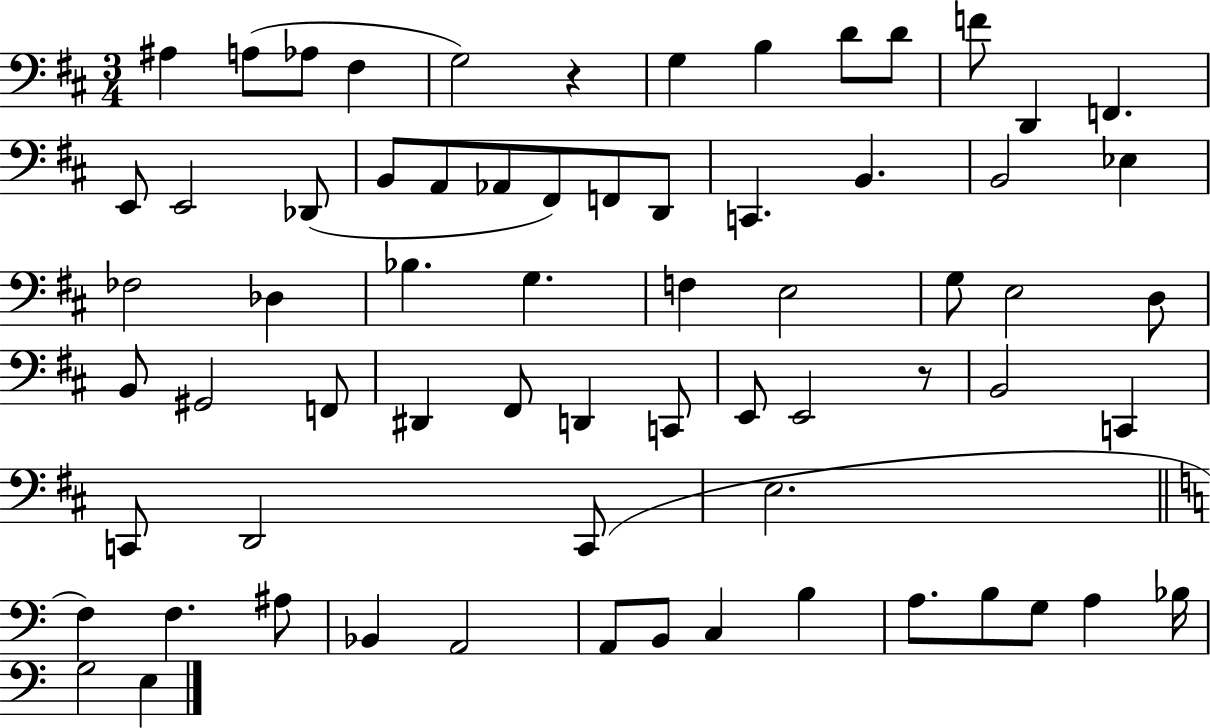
X:1
T:
M:3/4
L:1/8
K:D clef=bass
^A,2 (=A, _A, F,2 | G,4) z2 | G,2 B,2 D D | =F D,,2 =F,,3 |
E,, E,,4 (_D,, | B,, A,, _A,, F,,) =F,, D,, | =C,,3 B,,3 | B,,4 _E,2 |
_F,4 _D,2 | _B,3 G,3 | =F,2 E,4 | G, E,4 D, |
B,, ^G,,4 =F,, | ^D,,2 F,, =D,,2 =C,, | E,, E,,4 z | B,,4 =C,,2 |
=C,, D,,4 (=C,, | E,6 ||
K:C clef=bass
F,2) F,3 ^A, | _B,,2 A,,4 | A,, B,, C,2 B,2 | A,3/2 B, G, A,2 _B,/2 |
G,4 E,2 |]